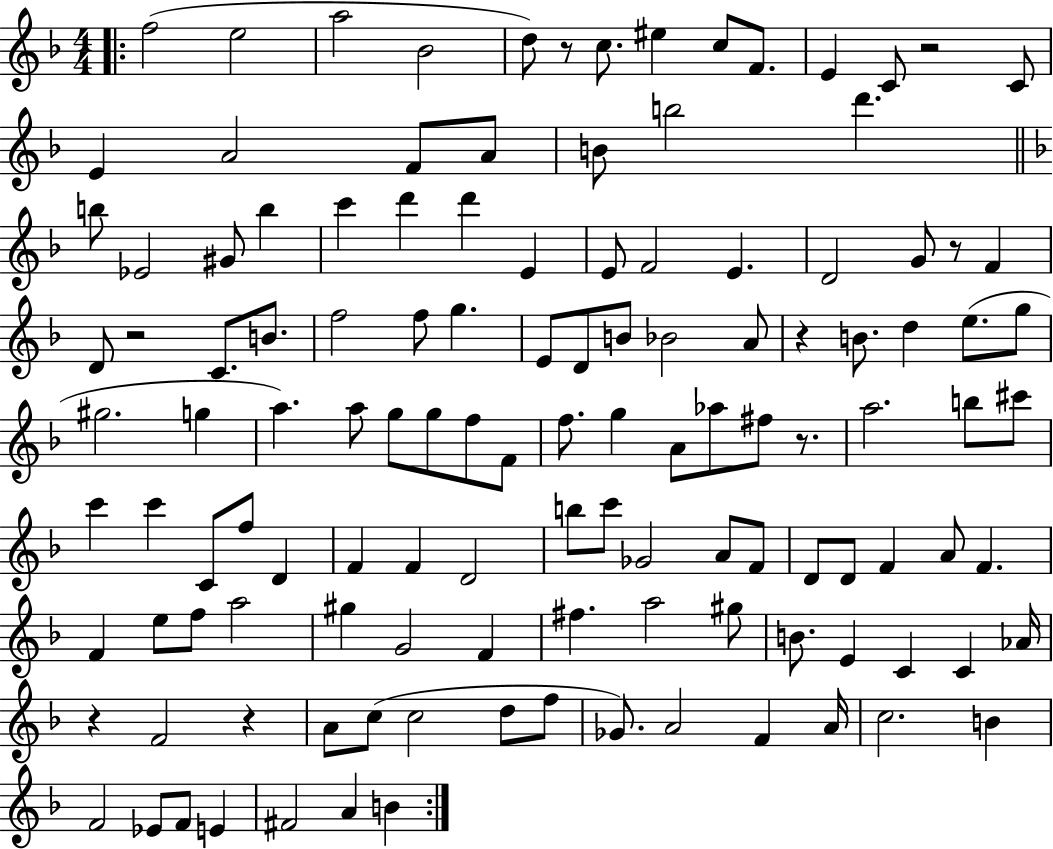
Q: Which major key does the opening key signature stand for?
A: F major